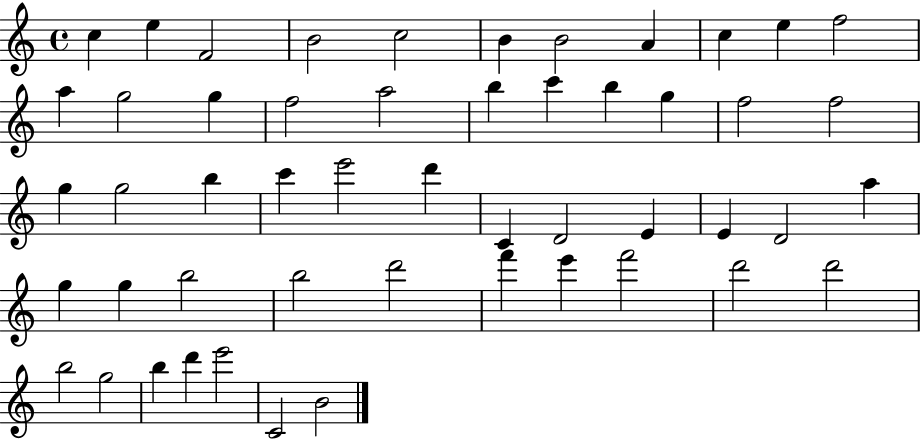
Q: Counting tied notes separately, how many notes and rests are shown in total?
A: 51